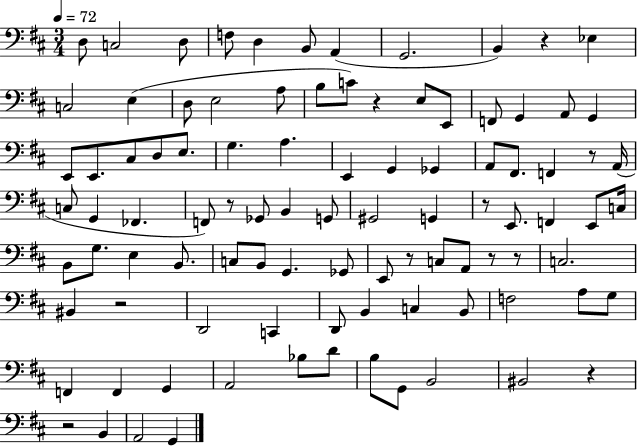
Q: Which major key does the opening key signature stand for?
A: D major